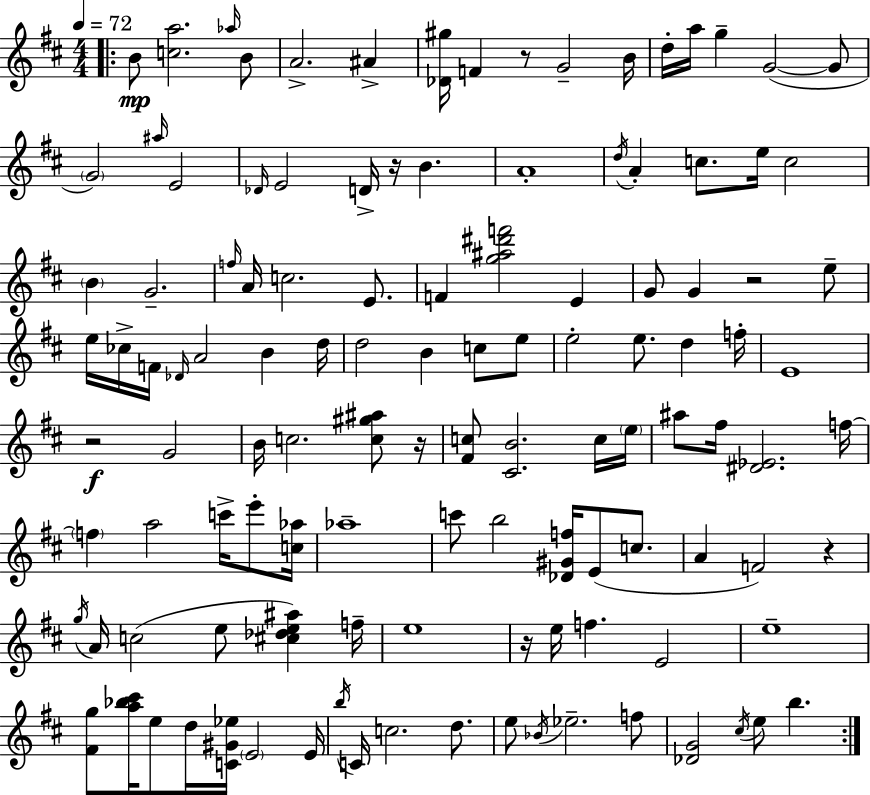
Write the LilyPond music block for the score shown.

{
  \clef treble
  \numericTimeSignature
  \time 4/4
  \key d \major
  \tempo 4 = 72
  \repeat volta 2 { \bar ".|:" b'8\mp <c'' a''>2. \grace { aes''16 } b'8 | a'2.-> ais'4-> | <des' gis''>16 f'4 r8 g'2-- b'16 | d''16-. a''16 g''4-- g'2~( g'8 | \break \parenthesize g'2) \grace { ais''16 } e'2 | \grace { des'16 } e'2 d'16-> r16 b'4. | a'1-. | \acciaccatura { d''16 } a'4-. c''8. e''16 c''2 | \break \parenthesize b'4 g'2.-- | \grace { f''16 } a'16 c''2. e'8. | f'4 <g'' ais'' dis''' f'''>2 e'4 | g'8 g'4 r2 e''8-- | \break e''16 ces''16-> f'16 \grace { des'16 } a'2 b'4 d''16 | d''2 b'4 c''8 e''8 | e''2-. e''8. d''4 f''16-. | e'1 | \break r2\f g'2 | b'16 c''2. <c'' gis'' ais''>8 r16 | <fis' c''>8 <cis' b'>2. c''16 \parenthesize e''16 | ais''8 fis''16 <dis' ees'>2. f''16~ | \break \parenthesize f''4 a''2 c'''16-> e'''8-. <c'' aes''>16 | aes''1-- | c'''8 b''2 <des' gis' f''>16 e'8( c''8. | a'4 f'2) r4 | \break \acciaccatura { g''16 } a'16 c''2( e''8 <cis'' des'' e'' ais''>4) f''16-- | e''1 | r16 e''16 f''4. e'2 | e''1-- | \break <fis' g''>8 <a'' bes'' cis'''>16 e''8 d''16 <c' gis' ees''>16 \parenthesize e'2 e'16 | \acciaccatura { b''16 } c'16 c''2. d''8. | e''8 \acciaccatura { bes'16 } ees''2.-- f''8 | <des' g'>2 \acciaccatura { cis''16 } e''8 b''4. | \break }
}